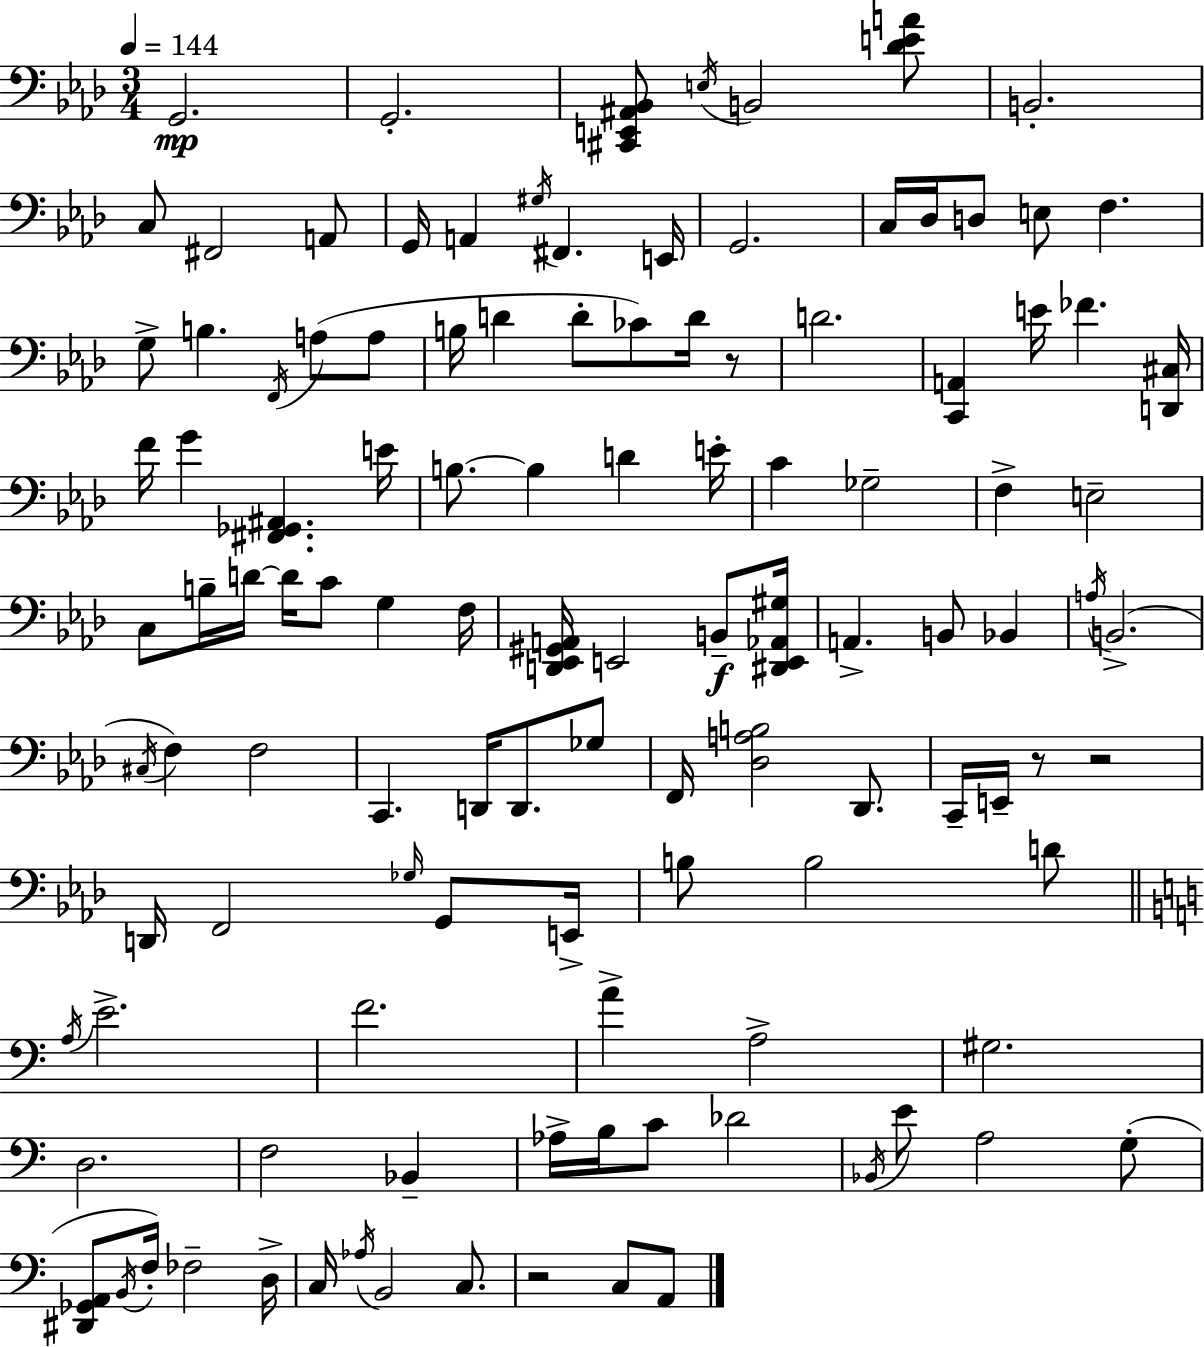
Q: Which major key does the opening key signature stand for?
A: Ab major